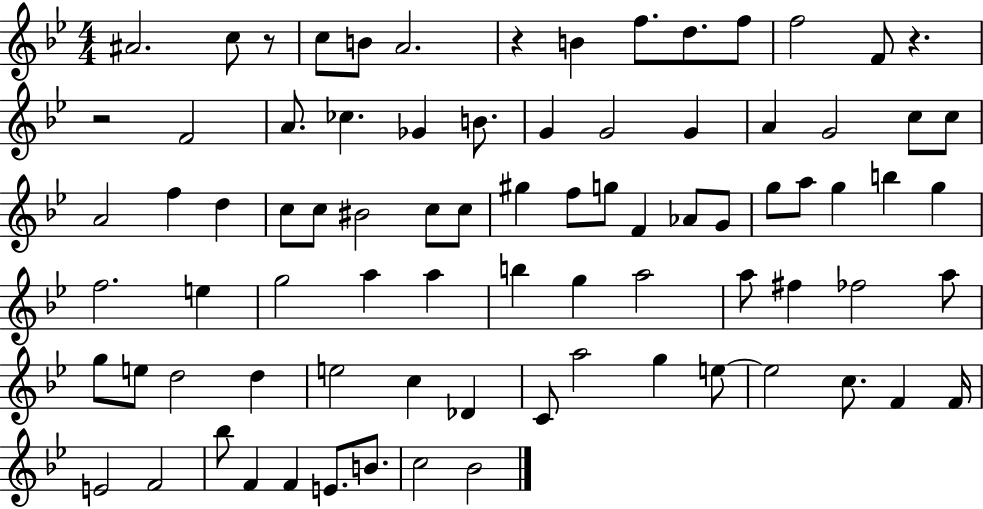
{
  \clef treble
  \numericTimeSignature
  \time 4/4
  \key bes \major
  ais'2. c''8 r8 | c''8 b'8 a'2. | r4 b'4 f''8. d''8. f''8 | f''2 f'8 r4. | \break r2 f'2 | a'8. ces''4. ges'4 b'8. | g'4 g'2 g'4 | a'4 g'2 c''8 c''8 | \break a'2 f''4 d''4 | c''8 c''8 bis'2 c''8 c''8 | gis''4 f''8 g''8 f'4 aes'8 g'8 | g''8 a''8 g''4 b''4 g''4 | \break f''2. e''4 | g''2 a''4 a''4 | b''4 g''4 a''2 | a''8 fis''4 fes''2 a''8 | \break g''8 e''8 d''2 d''4 | e''2 c''4 des'4 | c'8 a''2 g''4 e''8~ | e''2 c''8. f'4 f'16 | \break e'2 f'2 | bes''8 f'4 f'4 e'8. b'8. | c''2 bes'2 | \bar "|."
}